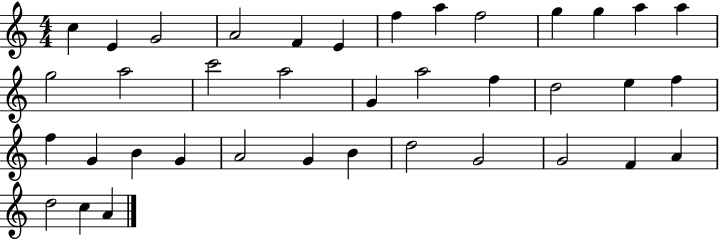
X:1
T:
M:4/4
L:1/8
K:C
c2 E2 G4 | A4 F2 E2 | f2 a2 f4 | g2 g2 a2 a2 |
g4 a4 | c'4 a4 | G2 a4 f2 | d4 e2 f2 |
f2 G2 B2 G2 | A4 G2 B2 | d4 G4 | G4 F2 A2 |
d4 c2 A2 |]